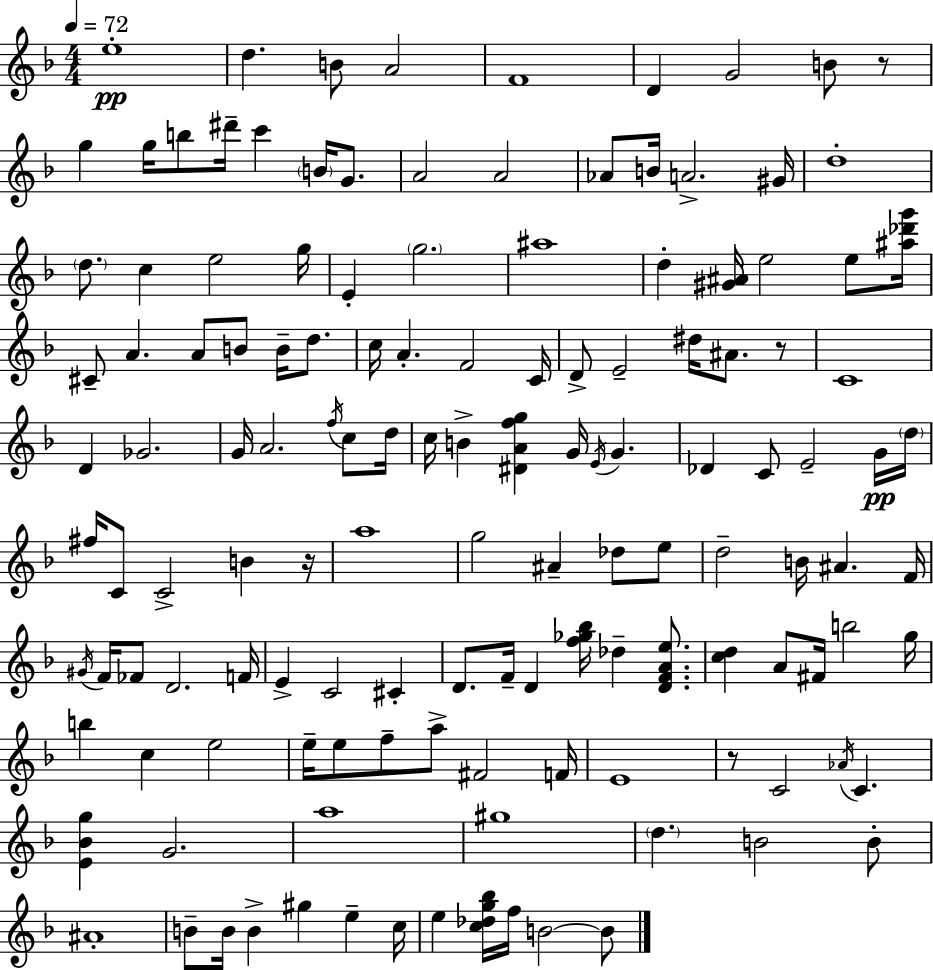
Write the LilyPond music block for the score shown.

{
  \clef treble
  \numericTimeSignature
  \time 4/4
  \key f \major
  \tempo 4 = 72
  e''1-.\pp | d''4. b'8 a'2 | f'1 | d'4 g'2 b'8 r8 | \break g''4 g''16 b''8 dis'''16-- c'''4 \parenthesize b'16 g'8. | a'2 a'2 | aes'8 b'16 a'2.-> gis'16 | d''1-. | \break \parenthesize d''8. c''4 e''2 g''16 | e'4-. \parenthesize g''2. | ais''1 | d''4-. <gis' ais'>16 e''2 e''8 <ais'' des''' g'''>16 | \break cis'8-- a'4. a'8 b'8 b'16-- d''8. | c''16 a'4.-. f'2 c'16 | d'8-> e'2-- dis''16 ais'8. r8 | c'1 | \break d'4 ges'2. | g'16 a'2. \acciaccatura { f''16 } c''8 d''16 | c''16 b'4-> <dis' a' f'' g''>4 g'16 \acciaccatura { e'16 } g'4. | des'4 c'8 e'2-- g'16\pp \parenthesize d''16 | \break fis''16 c'8 c'2-> b'4 r16 | a''1 | g''2 ais'4-- des''8 e''8 | d''2-- b'16 ais'4. f'16 | \break \acciaccatura { gis'16 } f'16 fes'8 d'2. f'16 | e'4-> c'2 cis'4-. | d'8. f'16-- d'4 <f'' ges'' bes''>16 des''4-- <d' f' a' e''>8. | <c'' d''>4 a'8 fis'16 b''2 g''16 | \break b''4 c''4 e''2 | e''16-- e''8 f''8-- a''8-> fis'2 f'16 | e'1 | r8 c'2 \acciaccatura { aes'16 } c'4. | \break <e' bes' g''>4 g'2. | a''1 | gis''1 | \parenthesize d''4. b'2 b'8-. | \break ais'1-. | b'8-- b'16 b'4-> gis''4 e''4-- c''16 | e''4 <c'' des'' g'' bes''>16 f''16 b'2~ b'8 | \bar "|."
}